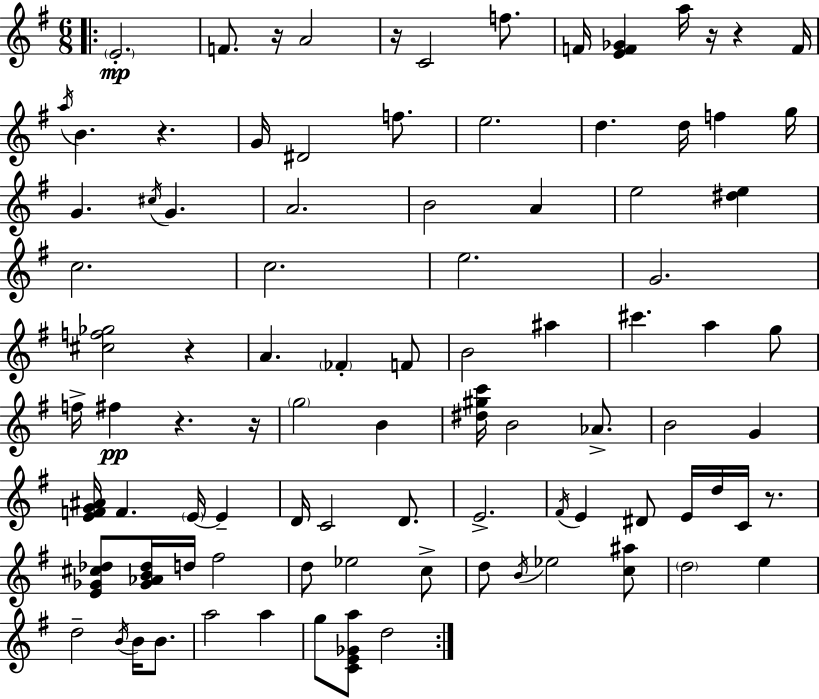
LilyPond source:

{
  \clef treble
  \numericTimeSignature
  \time 6/8
  \key e \minor
  \repeat volta 2 { \bar ".|:" \parenthesize e'2.-.\mp | f'8. r16 a'2 | r16 c'2 f''8. | f'16 <e' f' ges'>4 a''16 r16 r4 f'16 | \break \acciaccatura { a''16 } b'4. r4. | g'16 dis'2 f''8. | e''2. | d''4. d''16 f''4 g''16 | \break g'4. \acciaccatura { cis''16 } g'4. | a'2. | b'2 a'4 | e''2 <dis'' e''>4 | \break c''2. | c''2. | e''2. | g'2. | \break <cis'' f'' ges''>2 r4 | a'4. \parenthesize fes'4-. f'8 | b'2 ais''4 | cis'''4. a''4 g''8 | \break f''16-> fis''4\pp r4. r16 | \parenthesize g''2 b'4 | <dis'' gis'' c'''>16 b'2 aes'8.-> | b'2 g'4 | \break <e' f' g' ais'>16 f'4. \parenthesize e'16~ e'4-- | d'16 c'2 d'8. | e'2.-> | \acciaccatura { fis'16 } e'4 dis'8 e'16 d''16 c'16 r8. | \break <e' ges' cis'' des''>8 <ges' aes' b' des''>16 d''16 fis''2 | d''8 ees''2 c''8-> | d''8 \acciaccatura { b'16 } ees''2 <c'' ais''>8 | \parenthesize d''2 e''4 | \break d''2-- \acciaccatura { b'16 } b'16 b'8. | a''2 a''4 | g''8 <c' e' ges' a''>8 d''2 | }
}